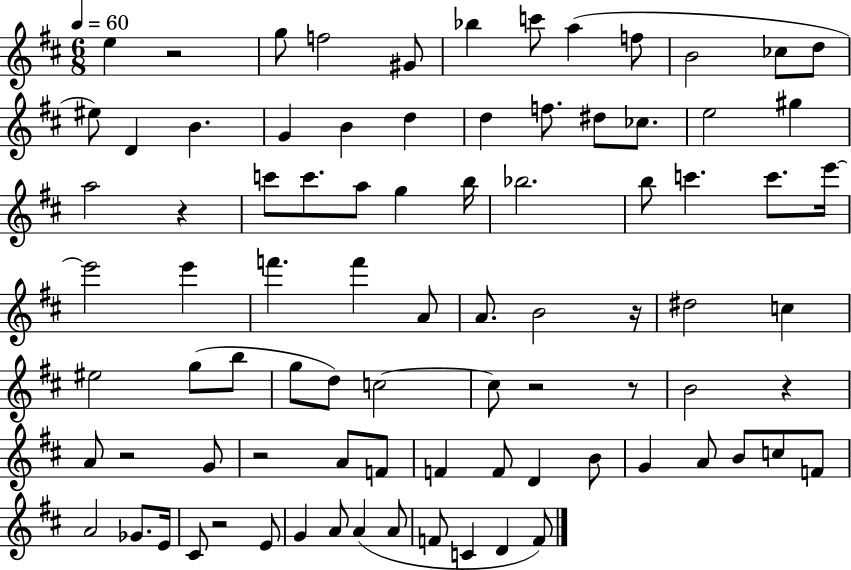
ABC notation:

X:1
T:
M:6/8
L:1/8
Q:1/4=60
K:D
e2 z4 | g =f4 ^G | _b2 =c' (a2 =f | B4 _c d |
^e) D2 B3 | G2 B2 d2 | d2 =f3/2 ^d _c3/2 | e4 ^g2 |
a4 z2 | =c' =c'3/2 a g2 b/2 | _b6 | b =c'3 =c'3/2 e'/2- |
e'4 e'2 | =f'3 =f'2 A | A3/2 B4 z/2 | ^d4 =c2 |
^e4 (g b | g d) =c4- | =c z4 z | B4 z2 |
A z4 G | z4 A =F | =F2 =F D2 B | G2 A B =c =F |
A4 _G3/2 E/2 | C z4 E | G2 A (A2 A | =F =C2 D2 =F) |]